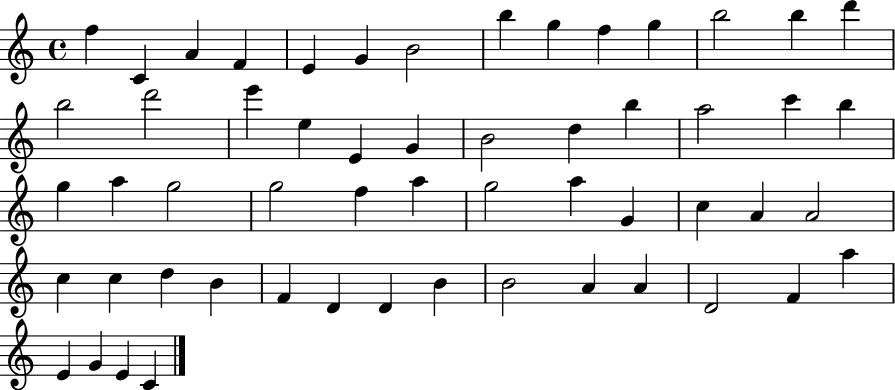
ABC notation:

X:1
T:
M:C
L:1/8
K:C
f2 C2 A2 F2 | E2 G2 B4 | b2 g2 f2 g2 | b4 b2 d'2 |
b4 d'4 | e'2 e2 E2 G2 | B4 d2 b2 | a4 c'2 b2 |
g2 a2 g4 | g4 f2 a2 | g4 a2 G2 | c2 A2 A4 |
c2 c2 d2 B2 | F2 D2 D2 B2 | B4 A2 A2 | D4 F2 a2 |
E2 G2 E2 C2 |]